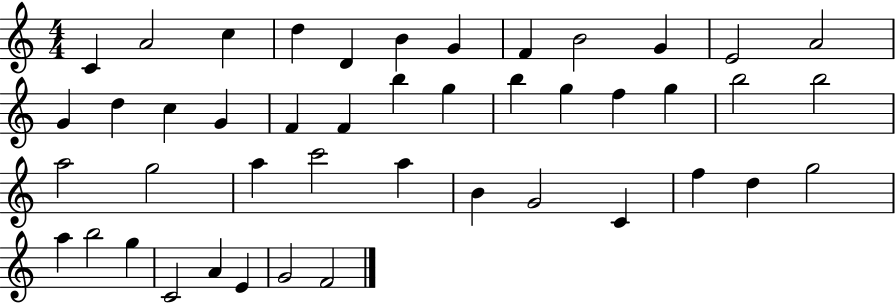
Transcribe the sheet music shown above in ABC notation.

X:1
T:
M:4/4
L:1/8
K:C
C2 A4 c2 | d2 D2 B2 G2 | F2 B4 G2 | E4 A4 |
G2 d2 c2 G2 | F2 F2 b2 g2 | b2 g2 f2 g2 | b4 b4 |
a4 g4 | a2 c'4 a2 | B2 G4 C2 | f2 d2 g4 |
a2 b4 g2 | C4 A2 E2 | G4 F4 |]